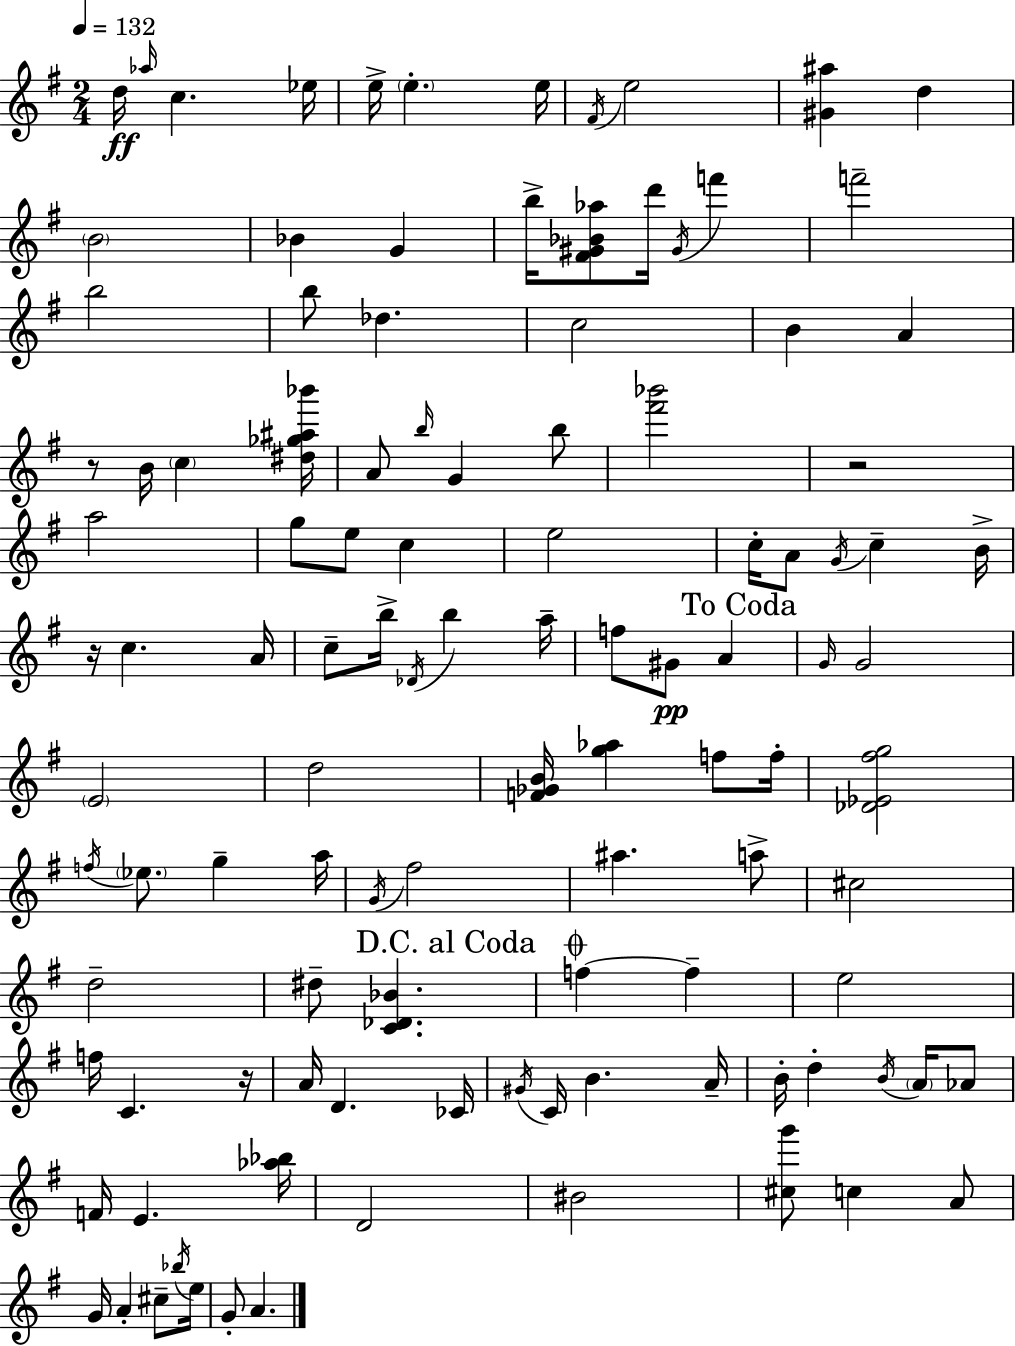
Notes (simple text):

D5/s {Ab5/s} C5/q. Eb5/s E5/s E5/q. E5/s {F#4/s} E5/h [G#4,A#5]/q D5/q B4/h Bb4/q G4/q B5/s [F#4,G#4,Bb4,Ab5]/e D6/s {G#4/s} F6/q F6/h B5/h B5/e Db5/q. C5/h B4/q A4/q R/e B4/s C5/q [D#5,Gb5,A#5,Bb6]/s A4/e {B5/s} G4/q B5/e [F#6,Bb6]/h R/h A5/h G5/e E5/e C5/q E5/h C5/s A4/e {G4/s} C5/q B4/s R/s C5/q. A4/s C5/e B5/s {Db4/s} B5/q A5/s F5/e G#4/e A4/q {G4/s} G4/h E4/h D5/h [F4,Gb4,B4]/s [G5,Ab5]/q F5/e F5/s [Db4,Eb4,F#5,G5]/h {F5/s} Eb5/e. G5/q A5/s {G4/s} F#5/h A#5/q. A5/e C#5/h D5/h D#5/e [C4,Db4,Bb4]/q. F5/q F5/q E5/h F5/s C4/q. R/s A4/s D4/q. Cb4/s {G#4/s} C4/s B4/q. A4/s B4/s D5/q {B4/s} A4/s Ab4/e F4/s E4/q. [Ab5,Bb5]/s D4/h B#4/h [C#5,G6]/e C5/q A4/e G4/s A4/q C#5/e {Bb5/s} E5/s G4/e A4/q.